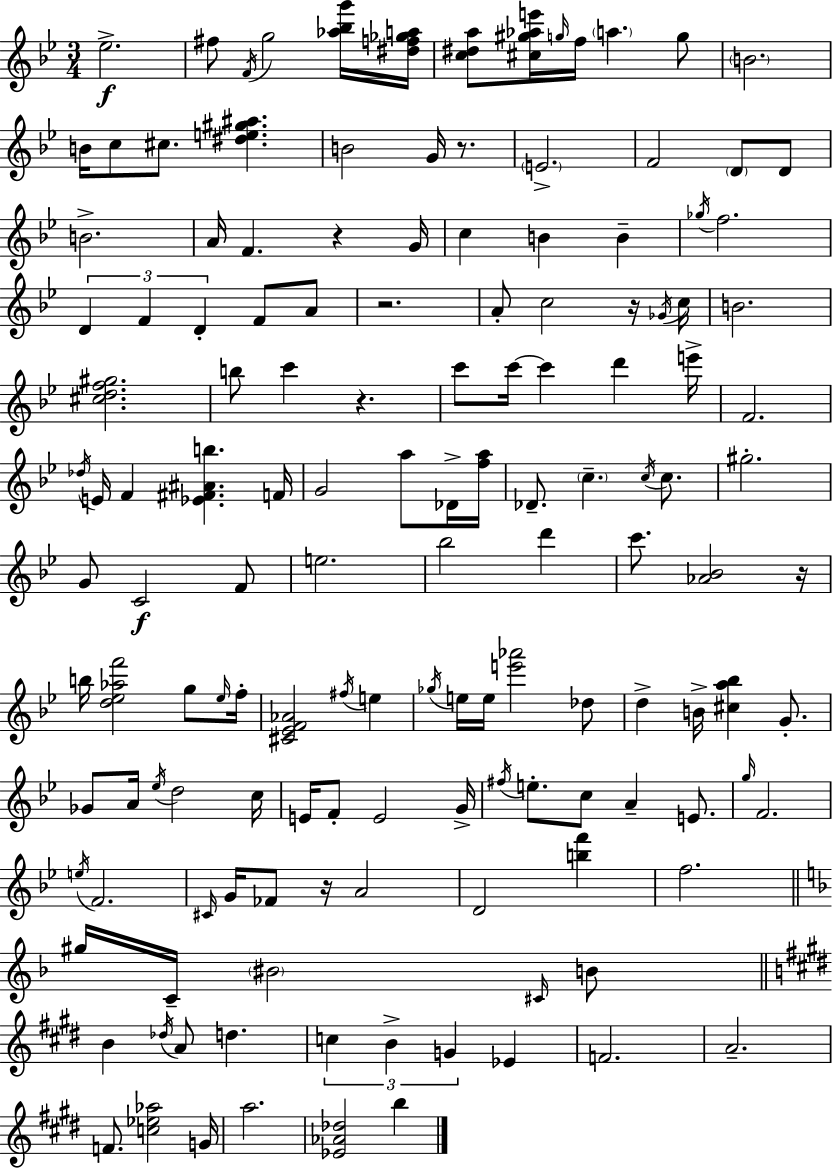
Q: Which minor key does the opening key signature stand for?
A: G minor